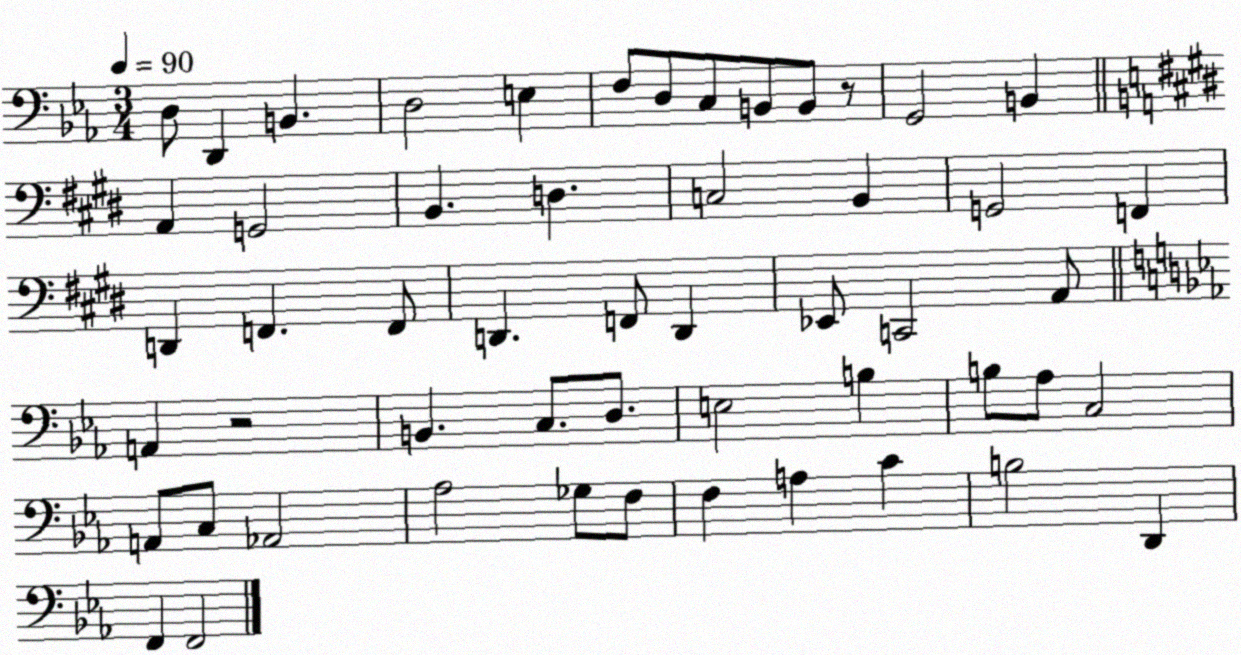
X:1
T:
M:3/4
L:1/8
Q:1/4=90
K:Eb clef=bass
D, D,,2 =B,,3 | D,4 =E,2 | F, D, C, =B,, =B,, z | G,,4 =B,,2 ||
K:E clef=bass
A,,2 =G,,4 | B,,3 =D,3 | =C,4 B,,2 | =G,,4 =F,,2 |
=D,,2 =F,,3 =F,, | =D,,3 =F,, =D,,2 | _E,, =C,,4 A,, ||
K:Eb clef=bass
=A,,2 z4 | =B,,3 C,3/2 D,3/2 | =E,4 =B,2 | =B, A, C,4 |
=A,, C, _A,,4 | A,4 _G, F, | F,2 =A,2 C2 | =B,4 D,,2 |
F,,2 F,,4 |]